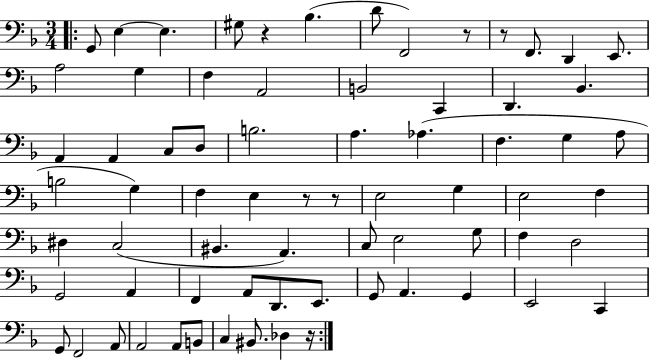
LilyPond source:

{
  \clef bass
  \numericTimeSignature
  \time 3/4
  \key f \major
  \repeat volta 2 { \bar ".|:" g,8 e4~ e4. | gis8 r4 bes4.( | d'8 f,2) r8 | r8 f,8. d,4 e,8. | \break a2 g4 | f4 a,2 | b,2 c,4 | d,4. bes,4. | \break a,4 a,4 c8 d8 | b2. | a4. aes4.( | f4. g4 a8 | \break b2 g4) | f4 e4 r8 r8 | e2 g4 | e2 f4 | \break dis4 c2( | bis,4. a,4.) | c8 e2 g8 | f4 d2 | \break g,2 a,4 | f,4 a,8 d,8. e,8. | g,8 a,4. g,4 | e,2 c,4 | \break g,8 f,2 a,8 | a,2 a,8 b,8 | c4 bis,8. des4 r16 | }
}